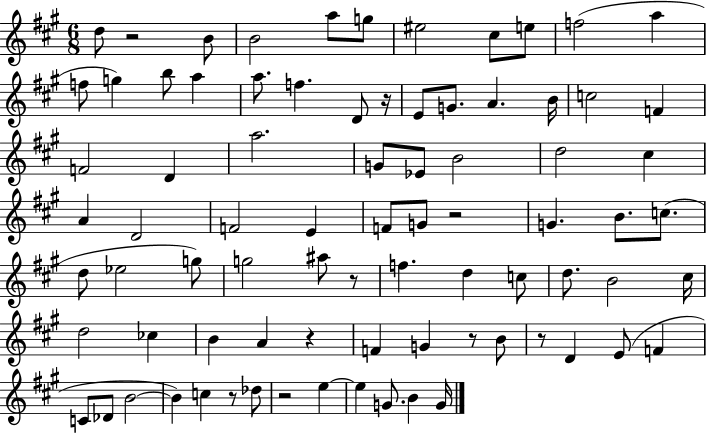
{
  \clef treble
  \numericTimeSignature
  \time 6/8
  \key a \major
  d''8 r2 b'8 | b'2 a''8 g''8 | eis''2 cis''8 e''8 | f''2( a''4 | \break f''8 g''4) b''8 a''4 | a''8. f''4. d'8 r16 | e'8 g'8. a'4. b'16 | c''2 f'4 | \break f'2 d'4 | a''2. | g'8 ees'8 b'2 | d''2 cis''4 | \break a'4 d'2 | f'2 e'4 | f'8 g'8 r2 | g'4. b'8. c''8.( | \break d''8 ees''2 g''8) | g''2 ais''8 r8 | f''4. d''4 c''8 | d''8. b'2 cis''16 | \break d''2 ces''4 | b'4 a'4 r4 | f'4 g'4 r8 b'8 | r8 d'4 e'8( f'4 | \break c'8 des'8 b'2~ | b'4) c''4 r8 des''8 | r2 e''4~ | e''4 g'8. b'4 g'16 | \break \bar "|."
}